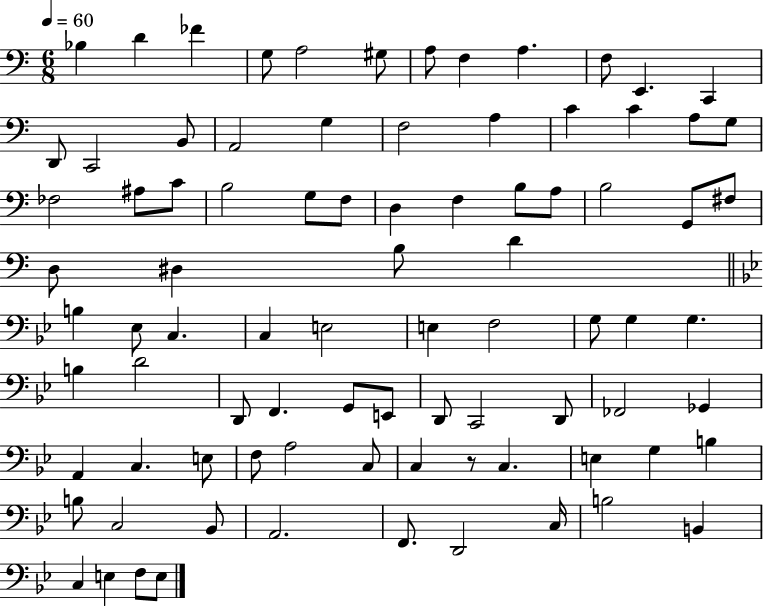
{
  \clef bass
  \numericTimeSignature
  \time 6/8
  \key c \major
  \tempo 4 = 60
  bes4 d'4 fes'4 | g8 a2 gis8 | a8 f4 a4. | f8 e,4. c,4 | \break d,8 c,2 b,8 | a,2 g4 | f2 a4 | c'4 c'4 a8 g8 | \break fes2 ais8 c'8 | b2 g8 f8 | d4 f4 b8 a8 | b2 g,8 fis8 | \break d8 dis4 b8 d'4 | \bar "||" \break \key bes \major b4 ees8 c4. | c4 e2 | e4 f2 | g8 g4 g4. | \break b4 d'2 | d,8 f,4. g,8 e,8 | d,8 c,2 d,8 | fes,2 ges,4 | \break a,4 c4. e8 | f8 a2 c8 | c4 r8 c4. | e4 g4 b4 | \break b8 c2 bes,8 | a,2. | f,8. d,2 c16 | b2 b,4 | \break c4 e4 f8 e8 | \bar "|."
}